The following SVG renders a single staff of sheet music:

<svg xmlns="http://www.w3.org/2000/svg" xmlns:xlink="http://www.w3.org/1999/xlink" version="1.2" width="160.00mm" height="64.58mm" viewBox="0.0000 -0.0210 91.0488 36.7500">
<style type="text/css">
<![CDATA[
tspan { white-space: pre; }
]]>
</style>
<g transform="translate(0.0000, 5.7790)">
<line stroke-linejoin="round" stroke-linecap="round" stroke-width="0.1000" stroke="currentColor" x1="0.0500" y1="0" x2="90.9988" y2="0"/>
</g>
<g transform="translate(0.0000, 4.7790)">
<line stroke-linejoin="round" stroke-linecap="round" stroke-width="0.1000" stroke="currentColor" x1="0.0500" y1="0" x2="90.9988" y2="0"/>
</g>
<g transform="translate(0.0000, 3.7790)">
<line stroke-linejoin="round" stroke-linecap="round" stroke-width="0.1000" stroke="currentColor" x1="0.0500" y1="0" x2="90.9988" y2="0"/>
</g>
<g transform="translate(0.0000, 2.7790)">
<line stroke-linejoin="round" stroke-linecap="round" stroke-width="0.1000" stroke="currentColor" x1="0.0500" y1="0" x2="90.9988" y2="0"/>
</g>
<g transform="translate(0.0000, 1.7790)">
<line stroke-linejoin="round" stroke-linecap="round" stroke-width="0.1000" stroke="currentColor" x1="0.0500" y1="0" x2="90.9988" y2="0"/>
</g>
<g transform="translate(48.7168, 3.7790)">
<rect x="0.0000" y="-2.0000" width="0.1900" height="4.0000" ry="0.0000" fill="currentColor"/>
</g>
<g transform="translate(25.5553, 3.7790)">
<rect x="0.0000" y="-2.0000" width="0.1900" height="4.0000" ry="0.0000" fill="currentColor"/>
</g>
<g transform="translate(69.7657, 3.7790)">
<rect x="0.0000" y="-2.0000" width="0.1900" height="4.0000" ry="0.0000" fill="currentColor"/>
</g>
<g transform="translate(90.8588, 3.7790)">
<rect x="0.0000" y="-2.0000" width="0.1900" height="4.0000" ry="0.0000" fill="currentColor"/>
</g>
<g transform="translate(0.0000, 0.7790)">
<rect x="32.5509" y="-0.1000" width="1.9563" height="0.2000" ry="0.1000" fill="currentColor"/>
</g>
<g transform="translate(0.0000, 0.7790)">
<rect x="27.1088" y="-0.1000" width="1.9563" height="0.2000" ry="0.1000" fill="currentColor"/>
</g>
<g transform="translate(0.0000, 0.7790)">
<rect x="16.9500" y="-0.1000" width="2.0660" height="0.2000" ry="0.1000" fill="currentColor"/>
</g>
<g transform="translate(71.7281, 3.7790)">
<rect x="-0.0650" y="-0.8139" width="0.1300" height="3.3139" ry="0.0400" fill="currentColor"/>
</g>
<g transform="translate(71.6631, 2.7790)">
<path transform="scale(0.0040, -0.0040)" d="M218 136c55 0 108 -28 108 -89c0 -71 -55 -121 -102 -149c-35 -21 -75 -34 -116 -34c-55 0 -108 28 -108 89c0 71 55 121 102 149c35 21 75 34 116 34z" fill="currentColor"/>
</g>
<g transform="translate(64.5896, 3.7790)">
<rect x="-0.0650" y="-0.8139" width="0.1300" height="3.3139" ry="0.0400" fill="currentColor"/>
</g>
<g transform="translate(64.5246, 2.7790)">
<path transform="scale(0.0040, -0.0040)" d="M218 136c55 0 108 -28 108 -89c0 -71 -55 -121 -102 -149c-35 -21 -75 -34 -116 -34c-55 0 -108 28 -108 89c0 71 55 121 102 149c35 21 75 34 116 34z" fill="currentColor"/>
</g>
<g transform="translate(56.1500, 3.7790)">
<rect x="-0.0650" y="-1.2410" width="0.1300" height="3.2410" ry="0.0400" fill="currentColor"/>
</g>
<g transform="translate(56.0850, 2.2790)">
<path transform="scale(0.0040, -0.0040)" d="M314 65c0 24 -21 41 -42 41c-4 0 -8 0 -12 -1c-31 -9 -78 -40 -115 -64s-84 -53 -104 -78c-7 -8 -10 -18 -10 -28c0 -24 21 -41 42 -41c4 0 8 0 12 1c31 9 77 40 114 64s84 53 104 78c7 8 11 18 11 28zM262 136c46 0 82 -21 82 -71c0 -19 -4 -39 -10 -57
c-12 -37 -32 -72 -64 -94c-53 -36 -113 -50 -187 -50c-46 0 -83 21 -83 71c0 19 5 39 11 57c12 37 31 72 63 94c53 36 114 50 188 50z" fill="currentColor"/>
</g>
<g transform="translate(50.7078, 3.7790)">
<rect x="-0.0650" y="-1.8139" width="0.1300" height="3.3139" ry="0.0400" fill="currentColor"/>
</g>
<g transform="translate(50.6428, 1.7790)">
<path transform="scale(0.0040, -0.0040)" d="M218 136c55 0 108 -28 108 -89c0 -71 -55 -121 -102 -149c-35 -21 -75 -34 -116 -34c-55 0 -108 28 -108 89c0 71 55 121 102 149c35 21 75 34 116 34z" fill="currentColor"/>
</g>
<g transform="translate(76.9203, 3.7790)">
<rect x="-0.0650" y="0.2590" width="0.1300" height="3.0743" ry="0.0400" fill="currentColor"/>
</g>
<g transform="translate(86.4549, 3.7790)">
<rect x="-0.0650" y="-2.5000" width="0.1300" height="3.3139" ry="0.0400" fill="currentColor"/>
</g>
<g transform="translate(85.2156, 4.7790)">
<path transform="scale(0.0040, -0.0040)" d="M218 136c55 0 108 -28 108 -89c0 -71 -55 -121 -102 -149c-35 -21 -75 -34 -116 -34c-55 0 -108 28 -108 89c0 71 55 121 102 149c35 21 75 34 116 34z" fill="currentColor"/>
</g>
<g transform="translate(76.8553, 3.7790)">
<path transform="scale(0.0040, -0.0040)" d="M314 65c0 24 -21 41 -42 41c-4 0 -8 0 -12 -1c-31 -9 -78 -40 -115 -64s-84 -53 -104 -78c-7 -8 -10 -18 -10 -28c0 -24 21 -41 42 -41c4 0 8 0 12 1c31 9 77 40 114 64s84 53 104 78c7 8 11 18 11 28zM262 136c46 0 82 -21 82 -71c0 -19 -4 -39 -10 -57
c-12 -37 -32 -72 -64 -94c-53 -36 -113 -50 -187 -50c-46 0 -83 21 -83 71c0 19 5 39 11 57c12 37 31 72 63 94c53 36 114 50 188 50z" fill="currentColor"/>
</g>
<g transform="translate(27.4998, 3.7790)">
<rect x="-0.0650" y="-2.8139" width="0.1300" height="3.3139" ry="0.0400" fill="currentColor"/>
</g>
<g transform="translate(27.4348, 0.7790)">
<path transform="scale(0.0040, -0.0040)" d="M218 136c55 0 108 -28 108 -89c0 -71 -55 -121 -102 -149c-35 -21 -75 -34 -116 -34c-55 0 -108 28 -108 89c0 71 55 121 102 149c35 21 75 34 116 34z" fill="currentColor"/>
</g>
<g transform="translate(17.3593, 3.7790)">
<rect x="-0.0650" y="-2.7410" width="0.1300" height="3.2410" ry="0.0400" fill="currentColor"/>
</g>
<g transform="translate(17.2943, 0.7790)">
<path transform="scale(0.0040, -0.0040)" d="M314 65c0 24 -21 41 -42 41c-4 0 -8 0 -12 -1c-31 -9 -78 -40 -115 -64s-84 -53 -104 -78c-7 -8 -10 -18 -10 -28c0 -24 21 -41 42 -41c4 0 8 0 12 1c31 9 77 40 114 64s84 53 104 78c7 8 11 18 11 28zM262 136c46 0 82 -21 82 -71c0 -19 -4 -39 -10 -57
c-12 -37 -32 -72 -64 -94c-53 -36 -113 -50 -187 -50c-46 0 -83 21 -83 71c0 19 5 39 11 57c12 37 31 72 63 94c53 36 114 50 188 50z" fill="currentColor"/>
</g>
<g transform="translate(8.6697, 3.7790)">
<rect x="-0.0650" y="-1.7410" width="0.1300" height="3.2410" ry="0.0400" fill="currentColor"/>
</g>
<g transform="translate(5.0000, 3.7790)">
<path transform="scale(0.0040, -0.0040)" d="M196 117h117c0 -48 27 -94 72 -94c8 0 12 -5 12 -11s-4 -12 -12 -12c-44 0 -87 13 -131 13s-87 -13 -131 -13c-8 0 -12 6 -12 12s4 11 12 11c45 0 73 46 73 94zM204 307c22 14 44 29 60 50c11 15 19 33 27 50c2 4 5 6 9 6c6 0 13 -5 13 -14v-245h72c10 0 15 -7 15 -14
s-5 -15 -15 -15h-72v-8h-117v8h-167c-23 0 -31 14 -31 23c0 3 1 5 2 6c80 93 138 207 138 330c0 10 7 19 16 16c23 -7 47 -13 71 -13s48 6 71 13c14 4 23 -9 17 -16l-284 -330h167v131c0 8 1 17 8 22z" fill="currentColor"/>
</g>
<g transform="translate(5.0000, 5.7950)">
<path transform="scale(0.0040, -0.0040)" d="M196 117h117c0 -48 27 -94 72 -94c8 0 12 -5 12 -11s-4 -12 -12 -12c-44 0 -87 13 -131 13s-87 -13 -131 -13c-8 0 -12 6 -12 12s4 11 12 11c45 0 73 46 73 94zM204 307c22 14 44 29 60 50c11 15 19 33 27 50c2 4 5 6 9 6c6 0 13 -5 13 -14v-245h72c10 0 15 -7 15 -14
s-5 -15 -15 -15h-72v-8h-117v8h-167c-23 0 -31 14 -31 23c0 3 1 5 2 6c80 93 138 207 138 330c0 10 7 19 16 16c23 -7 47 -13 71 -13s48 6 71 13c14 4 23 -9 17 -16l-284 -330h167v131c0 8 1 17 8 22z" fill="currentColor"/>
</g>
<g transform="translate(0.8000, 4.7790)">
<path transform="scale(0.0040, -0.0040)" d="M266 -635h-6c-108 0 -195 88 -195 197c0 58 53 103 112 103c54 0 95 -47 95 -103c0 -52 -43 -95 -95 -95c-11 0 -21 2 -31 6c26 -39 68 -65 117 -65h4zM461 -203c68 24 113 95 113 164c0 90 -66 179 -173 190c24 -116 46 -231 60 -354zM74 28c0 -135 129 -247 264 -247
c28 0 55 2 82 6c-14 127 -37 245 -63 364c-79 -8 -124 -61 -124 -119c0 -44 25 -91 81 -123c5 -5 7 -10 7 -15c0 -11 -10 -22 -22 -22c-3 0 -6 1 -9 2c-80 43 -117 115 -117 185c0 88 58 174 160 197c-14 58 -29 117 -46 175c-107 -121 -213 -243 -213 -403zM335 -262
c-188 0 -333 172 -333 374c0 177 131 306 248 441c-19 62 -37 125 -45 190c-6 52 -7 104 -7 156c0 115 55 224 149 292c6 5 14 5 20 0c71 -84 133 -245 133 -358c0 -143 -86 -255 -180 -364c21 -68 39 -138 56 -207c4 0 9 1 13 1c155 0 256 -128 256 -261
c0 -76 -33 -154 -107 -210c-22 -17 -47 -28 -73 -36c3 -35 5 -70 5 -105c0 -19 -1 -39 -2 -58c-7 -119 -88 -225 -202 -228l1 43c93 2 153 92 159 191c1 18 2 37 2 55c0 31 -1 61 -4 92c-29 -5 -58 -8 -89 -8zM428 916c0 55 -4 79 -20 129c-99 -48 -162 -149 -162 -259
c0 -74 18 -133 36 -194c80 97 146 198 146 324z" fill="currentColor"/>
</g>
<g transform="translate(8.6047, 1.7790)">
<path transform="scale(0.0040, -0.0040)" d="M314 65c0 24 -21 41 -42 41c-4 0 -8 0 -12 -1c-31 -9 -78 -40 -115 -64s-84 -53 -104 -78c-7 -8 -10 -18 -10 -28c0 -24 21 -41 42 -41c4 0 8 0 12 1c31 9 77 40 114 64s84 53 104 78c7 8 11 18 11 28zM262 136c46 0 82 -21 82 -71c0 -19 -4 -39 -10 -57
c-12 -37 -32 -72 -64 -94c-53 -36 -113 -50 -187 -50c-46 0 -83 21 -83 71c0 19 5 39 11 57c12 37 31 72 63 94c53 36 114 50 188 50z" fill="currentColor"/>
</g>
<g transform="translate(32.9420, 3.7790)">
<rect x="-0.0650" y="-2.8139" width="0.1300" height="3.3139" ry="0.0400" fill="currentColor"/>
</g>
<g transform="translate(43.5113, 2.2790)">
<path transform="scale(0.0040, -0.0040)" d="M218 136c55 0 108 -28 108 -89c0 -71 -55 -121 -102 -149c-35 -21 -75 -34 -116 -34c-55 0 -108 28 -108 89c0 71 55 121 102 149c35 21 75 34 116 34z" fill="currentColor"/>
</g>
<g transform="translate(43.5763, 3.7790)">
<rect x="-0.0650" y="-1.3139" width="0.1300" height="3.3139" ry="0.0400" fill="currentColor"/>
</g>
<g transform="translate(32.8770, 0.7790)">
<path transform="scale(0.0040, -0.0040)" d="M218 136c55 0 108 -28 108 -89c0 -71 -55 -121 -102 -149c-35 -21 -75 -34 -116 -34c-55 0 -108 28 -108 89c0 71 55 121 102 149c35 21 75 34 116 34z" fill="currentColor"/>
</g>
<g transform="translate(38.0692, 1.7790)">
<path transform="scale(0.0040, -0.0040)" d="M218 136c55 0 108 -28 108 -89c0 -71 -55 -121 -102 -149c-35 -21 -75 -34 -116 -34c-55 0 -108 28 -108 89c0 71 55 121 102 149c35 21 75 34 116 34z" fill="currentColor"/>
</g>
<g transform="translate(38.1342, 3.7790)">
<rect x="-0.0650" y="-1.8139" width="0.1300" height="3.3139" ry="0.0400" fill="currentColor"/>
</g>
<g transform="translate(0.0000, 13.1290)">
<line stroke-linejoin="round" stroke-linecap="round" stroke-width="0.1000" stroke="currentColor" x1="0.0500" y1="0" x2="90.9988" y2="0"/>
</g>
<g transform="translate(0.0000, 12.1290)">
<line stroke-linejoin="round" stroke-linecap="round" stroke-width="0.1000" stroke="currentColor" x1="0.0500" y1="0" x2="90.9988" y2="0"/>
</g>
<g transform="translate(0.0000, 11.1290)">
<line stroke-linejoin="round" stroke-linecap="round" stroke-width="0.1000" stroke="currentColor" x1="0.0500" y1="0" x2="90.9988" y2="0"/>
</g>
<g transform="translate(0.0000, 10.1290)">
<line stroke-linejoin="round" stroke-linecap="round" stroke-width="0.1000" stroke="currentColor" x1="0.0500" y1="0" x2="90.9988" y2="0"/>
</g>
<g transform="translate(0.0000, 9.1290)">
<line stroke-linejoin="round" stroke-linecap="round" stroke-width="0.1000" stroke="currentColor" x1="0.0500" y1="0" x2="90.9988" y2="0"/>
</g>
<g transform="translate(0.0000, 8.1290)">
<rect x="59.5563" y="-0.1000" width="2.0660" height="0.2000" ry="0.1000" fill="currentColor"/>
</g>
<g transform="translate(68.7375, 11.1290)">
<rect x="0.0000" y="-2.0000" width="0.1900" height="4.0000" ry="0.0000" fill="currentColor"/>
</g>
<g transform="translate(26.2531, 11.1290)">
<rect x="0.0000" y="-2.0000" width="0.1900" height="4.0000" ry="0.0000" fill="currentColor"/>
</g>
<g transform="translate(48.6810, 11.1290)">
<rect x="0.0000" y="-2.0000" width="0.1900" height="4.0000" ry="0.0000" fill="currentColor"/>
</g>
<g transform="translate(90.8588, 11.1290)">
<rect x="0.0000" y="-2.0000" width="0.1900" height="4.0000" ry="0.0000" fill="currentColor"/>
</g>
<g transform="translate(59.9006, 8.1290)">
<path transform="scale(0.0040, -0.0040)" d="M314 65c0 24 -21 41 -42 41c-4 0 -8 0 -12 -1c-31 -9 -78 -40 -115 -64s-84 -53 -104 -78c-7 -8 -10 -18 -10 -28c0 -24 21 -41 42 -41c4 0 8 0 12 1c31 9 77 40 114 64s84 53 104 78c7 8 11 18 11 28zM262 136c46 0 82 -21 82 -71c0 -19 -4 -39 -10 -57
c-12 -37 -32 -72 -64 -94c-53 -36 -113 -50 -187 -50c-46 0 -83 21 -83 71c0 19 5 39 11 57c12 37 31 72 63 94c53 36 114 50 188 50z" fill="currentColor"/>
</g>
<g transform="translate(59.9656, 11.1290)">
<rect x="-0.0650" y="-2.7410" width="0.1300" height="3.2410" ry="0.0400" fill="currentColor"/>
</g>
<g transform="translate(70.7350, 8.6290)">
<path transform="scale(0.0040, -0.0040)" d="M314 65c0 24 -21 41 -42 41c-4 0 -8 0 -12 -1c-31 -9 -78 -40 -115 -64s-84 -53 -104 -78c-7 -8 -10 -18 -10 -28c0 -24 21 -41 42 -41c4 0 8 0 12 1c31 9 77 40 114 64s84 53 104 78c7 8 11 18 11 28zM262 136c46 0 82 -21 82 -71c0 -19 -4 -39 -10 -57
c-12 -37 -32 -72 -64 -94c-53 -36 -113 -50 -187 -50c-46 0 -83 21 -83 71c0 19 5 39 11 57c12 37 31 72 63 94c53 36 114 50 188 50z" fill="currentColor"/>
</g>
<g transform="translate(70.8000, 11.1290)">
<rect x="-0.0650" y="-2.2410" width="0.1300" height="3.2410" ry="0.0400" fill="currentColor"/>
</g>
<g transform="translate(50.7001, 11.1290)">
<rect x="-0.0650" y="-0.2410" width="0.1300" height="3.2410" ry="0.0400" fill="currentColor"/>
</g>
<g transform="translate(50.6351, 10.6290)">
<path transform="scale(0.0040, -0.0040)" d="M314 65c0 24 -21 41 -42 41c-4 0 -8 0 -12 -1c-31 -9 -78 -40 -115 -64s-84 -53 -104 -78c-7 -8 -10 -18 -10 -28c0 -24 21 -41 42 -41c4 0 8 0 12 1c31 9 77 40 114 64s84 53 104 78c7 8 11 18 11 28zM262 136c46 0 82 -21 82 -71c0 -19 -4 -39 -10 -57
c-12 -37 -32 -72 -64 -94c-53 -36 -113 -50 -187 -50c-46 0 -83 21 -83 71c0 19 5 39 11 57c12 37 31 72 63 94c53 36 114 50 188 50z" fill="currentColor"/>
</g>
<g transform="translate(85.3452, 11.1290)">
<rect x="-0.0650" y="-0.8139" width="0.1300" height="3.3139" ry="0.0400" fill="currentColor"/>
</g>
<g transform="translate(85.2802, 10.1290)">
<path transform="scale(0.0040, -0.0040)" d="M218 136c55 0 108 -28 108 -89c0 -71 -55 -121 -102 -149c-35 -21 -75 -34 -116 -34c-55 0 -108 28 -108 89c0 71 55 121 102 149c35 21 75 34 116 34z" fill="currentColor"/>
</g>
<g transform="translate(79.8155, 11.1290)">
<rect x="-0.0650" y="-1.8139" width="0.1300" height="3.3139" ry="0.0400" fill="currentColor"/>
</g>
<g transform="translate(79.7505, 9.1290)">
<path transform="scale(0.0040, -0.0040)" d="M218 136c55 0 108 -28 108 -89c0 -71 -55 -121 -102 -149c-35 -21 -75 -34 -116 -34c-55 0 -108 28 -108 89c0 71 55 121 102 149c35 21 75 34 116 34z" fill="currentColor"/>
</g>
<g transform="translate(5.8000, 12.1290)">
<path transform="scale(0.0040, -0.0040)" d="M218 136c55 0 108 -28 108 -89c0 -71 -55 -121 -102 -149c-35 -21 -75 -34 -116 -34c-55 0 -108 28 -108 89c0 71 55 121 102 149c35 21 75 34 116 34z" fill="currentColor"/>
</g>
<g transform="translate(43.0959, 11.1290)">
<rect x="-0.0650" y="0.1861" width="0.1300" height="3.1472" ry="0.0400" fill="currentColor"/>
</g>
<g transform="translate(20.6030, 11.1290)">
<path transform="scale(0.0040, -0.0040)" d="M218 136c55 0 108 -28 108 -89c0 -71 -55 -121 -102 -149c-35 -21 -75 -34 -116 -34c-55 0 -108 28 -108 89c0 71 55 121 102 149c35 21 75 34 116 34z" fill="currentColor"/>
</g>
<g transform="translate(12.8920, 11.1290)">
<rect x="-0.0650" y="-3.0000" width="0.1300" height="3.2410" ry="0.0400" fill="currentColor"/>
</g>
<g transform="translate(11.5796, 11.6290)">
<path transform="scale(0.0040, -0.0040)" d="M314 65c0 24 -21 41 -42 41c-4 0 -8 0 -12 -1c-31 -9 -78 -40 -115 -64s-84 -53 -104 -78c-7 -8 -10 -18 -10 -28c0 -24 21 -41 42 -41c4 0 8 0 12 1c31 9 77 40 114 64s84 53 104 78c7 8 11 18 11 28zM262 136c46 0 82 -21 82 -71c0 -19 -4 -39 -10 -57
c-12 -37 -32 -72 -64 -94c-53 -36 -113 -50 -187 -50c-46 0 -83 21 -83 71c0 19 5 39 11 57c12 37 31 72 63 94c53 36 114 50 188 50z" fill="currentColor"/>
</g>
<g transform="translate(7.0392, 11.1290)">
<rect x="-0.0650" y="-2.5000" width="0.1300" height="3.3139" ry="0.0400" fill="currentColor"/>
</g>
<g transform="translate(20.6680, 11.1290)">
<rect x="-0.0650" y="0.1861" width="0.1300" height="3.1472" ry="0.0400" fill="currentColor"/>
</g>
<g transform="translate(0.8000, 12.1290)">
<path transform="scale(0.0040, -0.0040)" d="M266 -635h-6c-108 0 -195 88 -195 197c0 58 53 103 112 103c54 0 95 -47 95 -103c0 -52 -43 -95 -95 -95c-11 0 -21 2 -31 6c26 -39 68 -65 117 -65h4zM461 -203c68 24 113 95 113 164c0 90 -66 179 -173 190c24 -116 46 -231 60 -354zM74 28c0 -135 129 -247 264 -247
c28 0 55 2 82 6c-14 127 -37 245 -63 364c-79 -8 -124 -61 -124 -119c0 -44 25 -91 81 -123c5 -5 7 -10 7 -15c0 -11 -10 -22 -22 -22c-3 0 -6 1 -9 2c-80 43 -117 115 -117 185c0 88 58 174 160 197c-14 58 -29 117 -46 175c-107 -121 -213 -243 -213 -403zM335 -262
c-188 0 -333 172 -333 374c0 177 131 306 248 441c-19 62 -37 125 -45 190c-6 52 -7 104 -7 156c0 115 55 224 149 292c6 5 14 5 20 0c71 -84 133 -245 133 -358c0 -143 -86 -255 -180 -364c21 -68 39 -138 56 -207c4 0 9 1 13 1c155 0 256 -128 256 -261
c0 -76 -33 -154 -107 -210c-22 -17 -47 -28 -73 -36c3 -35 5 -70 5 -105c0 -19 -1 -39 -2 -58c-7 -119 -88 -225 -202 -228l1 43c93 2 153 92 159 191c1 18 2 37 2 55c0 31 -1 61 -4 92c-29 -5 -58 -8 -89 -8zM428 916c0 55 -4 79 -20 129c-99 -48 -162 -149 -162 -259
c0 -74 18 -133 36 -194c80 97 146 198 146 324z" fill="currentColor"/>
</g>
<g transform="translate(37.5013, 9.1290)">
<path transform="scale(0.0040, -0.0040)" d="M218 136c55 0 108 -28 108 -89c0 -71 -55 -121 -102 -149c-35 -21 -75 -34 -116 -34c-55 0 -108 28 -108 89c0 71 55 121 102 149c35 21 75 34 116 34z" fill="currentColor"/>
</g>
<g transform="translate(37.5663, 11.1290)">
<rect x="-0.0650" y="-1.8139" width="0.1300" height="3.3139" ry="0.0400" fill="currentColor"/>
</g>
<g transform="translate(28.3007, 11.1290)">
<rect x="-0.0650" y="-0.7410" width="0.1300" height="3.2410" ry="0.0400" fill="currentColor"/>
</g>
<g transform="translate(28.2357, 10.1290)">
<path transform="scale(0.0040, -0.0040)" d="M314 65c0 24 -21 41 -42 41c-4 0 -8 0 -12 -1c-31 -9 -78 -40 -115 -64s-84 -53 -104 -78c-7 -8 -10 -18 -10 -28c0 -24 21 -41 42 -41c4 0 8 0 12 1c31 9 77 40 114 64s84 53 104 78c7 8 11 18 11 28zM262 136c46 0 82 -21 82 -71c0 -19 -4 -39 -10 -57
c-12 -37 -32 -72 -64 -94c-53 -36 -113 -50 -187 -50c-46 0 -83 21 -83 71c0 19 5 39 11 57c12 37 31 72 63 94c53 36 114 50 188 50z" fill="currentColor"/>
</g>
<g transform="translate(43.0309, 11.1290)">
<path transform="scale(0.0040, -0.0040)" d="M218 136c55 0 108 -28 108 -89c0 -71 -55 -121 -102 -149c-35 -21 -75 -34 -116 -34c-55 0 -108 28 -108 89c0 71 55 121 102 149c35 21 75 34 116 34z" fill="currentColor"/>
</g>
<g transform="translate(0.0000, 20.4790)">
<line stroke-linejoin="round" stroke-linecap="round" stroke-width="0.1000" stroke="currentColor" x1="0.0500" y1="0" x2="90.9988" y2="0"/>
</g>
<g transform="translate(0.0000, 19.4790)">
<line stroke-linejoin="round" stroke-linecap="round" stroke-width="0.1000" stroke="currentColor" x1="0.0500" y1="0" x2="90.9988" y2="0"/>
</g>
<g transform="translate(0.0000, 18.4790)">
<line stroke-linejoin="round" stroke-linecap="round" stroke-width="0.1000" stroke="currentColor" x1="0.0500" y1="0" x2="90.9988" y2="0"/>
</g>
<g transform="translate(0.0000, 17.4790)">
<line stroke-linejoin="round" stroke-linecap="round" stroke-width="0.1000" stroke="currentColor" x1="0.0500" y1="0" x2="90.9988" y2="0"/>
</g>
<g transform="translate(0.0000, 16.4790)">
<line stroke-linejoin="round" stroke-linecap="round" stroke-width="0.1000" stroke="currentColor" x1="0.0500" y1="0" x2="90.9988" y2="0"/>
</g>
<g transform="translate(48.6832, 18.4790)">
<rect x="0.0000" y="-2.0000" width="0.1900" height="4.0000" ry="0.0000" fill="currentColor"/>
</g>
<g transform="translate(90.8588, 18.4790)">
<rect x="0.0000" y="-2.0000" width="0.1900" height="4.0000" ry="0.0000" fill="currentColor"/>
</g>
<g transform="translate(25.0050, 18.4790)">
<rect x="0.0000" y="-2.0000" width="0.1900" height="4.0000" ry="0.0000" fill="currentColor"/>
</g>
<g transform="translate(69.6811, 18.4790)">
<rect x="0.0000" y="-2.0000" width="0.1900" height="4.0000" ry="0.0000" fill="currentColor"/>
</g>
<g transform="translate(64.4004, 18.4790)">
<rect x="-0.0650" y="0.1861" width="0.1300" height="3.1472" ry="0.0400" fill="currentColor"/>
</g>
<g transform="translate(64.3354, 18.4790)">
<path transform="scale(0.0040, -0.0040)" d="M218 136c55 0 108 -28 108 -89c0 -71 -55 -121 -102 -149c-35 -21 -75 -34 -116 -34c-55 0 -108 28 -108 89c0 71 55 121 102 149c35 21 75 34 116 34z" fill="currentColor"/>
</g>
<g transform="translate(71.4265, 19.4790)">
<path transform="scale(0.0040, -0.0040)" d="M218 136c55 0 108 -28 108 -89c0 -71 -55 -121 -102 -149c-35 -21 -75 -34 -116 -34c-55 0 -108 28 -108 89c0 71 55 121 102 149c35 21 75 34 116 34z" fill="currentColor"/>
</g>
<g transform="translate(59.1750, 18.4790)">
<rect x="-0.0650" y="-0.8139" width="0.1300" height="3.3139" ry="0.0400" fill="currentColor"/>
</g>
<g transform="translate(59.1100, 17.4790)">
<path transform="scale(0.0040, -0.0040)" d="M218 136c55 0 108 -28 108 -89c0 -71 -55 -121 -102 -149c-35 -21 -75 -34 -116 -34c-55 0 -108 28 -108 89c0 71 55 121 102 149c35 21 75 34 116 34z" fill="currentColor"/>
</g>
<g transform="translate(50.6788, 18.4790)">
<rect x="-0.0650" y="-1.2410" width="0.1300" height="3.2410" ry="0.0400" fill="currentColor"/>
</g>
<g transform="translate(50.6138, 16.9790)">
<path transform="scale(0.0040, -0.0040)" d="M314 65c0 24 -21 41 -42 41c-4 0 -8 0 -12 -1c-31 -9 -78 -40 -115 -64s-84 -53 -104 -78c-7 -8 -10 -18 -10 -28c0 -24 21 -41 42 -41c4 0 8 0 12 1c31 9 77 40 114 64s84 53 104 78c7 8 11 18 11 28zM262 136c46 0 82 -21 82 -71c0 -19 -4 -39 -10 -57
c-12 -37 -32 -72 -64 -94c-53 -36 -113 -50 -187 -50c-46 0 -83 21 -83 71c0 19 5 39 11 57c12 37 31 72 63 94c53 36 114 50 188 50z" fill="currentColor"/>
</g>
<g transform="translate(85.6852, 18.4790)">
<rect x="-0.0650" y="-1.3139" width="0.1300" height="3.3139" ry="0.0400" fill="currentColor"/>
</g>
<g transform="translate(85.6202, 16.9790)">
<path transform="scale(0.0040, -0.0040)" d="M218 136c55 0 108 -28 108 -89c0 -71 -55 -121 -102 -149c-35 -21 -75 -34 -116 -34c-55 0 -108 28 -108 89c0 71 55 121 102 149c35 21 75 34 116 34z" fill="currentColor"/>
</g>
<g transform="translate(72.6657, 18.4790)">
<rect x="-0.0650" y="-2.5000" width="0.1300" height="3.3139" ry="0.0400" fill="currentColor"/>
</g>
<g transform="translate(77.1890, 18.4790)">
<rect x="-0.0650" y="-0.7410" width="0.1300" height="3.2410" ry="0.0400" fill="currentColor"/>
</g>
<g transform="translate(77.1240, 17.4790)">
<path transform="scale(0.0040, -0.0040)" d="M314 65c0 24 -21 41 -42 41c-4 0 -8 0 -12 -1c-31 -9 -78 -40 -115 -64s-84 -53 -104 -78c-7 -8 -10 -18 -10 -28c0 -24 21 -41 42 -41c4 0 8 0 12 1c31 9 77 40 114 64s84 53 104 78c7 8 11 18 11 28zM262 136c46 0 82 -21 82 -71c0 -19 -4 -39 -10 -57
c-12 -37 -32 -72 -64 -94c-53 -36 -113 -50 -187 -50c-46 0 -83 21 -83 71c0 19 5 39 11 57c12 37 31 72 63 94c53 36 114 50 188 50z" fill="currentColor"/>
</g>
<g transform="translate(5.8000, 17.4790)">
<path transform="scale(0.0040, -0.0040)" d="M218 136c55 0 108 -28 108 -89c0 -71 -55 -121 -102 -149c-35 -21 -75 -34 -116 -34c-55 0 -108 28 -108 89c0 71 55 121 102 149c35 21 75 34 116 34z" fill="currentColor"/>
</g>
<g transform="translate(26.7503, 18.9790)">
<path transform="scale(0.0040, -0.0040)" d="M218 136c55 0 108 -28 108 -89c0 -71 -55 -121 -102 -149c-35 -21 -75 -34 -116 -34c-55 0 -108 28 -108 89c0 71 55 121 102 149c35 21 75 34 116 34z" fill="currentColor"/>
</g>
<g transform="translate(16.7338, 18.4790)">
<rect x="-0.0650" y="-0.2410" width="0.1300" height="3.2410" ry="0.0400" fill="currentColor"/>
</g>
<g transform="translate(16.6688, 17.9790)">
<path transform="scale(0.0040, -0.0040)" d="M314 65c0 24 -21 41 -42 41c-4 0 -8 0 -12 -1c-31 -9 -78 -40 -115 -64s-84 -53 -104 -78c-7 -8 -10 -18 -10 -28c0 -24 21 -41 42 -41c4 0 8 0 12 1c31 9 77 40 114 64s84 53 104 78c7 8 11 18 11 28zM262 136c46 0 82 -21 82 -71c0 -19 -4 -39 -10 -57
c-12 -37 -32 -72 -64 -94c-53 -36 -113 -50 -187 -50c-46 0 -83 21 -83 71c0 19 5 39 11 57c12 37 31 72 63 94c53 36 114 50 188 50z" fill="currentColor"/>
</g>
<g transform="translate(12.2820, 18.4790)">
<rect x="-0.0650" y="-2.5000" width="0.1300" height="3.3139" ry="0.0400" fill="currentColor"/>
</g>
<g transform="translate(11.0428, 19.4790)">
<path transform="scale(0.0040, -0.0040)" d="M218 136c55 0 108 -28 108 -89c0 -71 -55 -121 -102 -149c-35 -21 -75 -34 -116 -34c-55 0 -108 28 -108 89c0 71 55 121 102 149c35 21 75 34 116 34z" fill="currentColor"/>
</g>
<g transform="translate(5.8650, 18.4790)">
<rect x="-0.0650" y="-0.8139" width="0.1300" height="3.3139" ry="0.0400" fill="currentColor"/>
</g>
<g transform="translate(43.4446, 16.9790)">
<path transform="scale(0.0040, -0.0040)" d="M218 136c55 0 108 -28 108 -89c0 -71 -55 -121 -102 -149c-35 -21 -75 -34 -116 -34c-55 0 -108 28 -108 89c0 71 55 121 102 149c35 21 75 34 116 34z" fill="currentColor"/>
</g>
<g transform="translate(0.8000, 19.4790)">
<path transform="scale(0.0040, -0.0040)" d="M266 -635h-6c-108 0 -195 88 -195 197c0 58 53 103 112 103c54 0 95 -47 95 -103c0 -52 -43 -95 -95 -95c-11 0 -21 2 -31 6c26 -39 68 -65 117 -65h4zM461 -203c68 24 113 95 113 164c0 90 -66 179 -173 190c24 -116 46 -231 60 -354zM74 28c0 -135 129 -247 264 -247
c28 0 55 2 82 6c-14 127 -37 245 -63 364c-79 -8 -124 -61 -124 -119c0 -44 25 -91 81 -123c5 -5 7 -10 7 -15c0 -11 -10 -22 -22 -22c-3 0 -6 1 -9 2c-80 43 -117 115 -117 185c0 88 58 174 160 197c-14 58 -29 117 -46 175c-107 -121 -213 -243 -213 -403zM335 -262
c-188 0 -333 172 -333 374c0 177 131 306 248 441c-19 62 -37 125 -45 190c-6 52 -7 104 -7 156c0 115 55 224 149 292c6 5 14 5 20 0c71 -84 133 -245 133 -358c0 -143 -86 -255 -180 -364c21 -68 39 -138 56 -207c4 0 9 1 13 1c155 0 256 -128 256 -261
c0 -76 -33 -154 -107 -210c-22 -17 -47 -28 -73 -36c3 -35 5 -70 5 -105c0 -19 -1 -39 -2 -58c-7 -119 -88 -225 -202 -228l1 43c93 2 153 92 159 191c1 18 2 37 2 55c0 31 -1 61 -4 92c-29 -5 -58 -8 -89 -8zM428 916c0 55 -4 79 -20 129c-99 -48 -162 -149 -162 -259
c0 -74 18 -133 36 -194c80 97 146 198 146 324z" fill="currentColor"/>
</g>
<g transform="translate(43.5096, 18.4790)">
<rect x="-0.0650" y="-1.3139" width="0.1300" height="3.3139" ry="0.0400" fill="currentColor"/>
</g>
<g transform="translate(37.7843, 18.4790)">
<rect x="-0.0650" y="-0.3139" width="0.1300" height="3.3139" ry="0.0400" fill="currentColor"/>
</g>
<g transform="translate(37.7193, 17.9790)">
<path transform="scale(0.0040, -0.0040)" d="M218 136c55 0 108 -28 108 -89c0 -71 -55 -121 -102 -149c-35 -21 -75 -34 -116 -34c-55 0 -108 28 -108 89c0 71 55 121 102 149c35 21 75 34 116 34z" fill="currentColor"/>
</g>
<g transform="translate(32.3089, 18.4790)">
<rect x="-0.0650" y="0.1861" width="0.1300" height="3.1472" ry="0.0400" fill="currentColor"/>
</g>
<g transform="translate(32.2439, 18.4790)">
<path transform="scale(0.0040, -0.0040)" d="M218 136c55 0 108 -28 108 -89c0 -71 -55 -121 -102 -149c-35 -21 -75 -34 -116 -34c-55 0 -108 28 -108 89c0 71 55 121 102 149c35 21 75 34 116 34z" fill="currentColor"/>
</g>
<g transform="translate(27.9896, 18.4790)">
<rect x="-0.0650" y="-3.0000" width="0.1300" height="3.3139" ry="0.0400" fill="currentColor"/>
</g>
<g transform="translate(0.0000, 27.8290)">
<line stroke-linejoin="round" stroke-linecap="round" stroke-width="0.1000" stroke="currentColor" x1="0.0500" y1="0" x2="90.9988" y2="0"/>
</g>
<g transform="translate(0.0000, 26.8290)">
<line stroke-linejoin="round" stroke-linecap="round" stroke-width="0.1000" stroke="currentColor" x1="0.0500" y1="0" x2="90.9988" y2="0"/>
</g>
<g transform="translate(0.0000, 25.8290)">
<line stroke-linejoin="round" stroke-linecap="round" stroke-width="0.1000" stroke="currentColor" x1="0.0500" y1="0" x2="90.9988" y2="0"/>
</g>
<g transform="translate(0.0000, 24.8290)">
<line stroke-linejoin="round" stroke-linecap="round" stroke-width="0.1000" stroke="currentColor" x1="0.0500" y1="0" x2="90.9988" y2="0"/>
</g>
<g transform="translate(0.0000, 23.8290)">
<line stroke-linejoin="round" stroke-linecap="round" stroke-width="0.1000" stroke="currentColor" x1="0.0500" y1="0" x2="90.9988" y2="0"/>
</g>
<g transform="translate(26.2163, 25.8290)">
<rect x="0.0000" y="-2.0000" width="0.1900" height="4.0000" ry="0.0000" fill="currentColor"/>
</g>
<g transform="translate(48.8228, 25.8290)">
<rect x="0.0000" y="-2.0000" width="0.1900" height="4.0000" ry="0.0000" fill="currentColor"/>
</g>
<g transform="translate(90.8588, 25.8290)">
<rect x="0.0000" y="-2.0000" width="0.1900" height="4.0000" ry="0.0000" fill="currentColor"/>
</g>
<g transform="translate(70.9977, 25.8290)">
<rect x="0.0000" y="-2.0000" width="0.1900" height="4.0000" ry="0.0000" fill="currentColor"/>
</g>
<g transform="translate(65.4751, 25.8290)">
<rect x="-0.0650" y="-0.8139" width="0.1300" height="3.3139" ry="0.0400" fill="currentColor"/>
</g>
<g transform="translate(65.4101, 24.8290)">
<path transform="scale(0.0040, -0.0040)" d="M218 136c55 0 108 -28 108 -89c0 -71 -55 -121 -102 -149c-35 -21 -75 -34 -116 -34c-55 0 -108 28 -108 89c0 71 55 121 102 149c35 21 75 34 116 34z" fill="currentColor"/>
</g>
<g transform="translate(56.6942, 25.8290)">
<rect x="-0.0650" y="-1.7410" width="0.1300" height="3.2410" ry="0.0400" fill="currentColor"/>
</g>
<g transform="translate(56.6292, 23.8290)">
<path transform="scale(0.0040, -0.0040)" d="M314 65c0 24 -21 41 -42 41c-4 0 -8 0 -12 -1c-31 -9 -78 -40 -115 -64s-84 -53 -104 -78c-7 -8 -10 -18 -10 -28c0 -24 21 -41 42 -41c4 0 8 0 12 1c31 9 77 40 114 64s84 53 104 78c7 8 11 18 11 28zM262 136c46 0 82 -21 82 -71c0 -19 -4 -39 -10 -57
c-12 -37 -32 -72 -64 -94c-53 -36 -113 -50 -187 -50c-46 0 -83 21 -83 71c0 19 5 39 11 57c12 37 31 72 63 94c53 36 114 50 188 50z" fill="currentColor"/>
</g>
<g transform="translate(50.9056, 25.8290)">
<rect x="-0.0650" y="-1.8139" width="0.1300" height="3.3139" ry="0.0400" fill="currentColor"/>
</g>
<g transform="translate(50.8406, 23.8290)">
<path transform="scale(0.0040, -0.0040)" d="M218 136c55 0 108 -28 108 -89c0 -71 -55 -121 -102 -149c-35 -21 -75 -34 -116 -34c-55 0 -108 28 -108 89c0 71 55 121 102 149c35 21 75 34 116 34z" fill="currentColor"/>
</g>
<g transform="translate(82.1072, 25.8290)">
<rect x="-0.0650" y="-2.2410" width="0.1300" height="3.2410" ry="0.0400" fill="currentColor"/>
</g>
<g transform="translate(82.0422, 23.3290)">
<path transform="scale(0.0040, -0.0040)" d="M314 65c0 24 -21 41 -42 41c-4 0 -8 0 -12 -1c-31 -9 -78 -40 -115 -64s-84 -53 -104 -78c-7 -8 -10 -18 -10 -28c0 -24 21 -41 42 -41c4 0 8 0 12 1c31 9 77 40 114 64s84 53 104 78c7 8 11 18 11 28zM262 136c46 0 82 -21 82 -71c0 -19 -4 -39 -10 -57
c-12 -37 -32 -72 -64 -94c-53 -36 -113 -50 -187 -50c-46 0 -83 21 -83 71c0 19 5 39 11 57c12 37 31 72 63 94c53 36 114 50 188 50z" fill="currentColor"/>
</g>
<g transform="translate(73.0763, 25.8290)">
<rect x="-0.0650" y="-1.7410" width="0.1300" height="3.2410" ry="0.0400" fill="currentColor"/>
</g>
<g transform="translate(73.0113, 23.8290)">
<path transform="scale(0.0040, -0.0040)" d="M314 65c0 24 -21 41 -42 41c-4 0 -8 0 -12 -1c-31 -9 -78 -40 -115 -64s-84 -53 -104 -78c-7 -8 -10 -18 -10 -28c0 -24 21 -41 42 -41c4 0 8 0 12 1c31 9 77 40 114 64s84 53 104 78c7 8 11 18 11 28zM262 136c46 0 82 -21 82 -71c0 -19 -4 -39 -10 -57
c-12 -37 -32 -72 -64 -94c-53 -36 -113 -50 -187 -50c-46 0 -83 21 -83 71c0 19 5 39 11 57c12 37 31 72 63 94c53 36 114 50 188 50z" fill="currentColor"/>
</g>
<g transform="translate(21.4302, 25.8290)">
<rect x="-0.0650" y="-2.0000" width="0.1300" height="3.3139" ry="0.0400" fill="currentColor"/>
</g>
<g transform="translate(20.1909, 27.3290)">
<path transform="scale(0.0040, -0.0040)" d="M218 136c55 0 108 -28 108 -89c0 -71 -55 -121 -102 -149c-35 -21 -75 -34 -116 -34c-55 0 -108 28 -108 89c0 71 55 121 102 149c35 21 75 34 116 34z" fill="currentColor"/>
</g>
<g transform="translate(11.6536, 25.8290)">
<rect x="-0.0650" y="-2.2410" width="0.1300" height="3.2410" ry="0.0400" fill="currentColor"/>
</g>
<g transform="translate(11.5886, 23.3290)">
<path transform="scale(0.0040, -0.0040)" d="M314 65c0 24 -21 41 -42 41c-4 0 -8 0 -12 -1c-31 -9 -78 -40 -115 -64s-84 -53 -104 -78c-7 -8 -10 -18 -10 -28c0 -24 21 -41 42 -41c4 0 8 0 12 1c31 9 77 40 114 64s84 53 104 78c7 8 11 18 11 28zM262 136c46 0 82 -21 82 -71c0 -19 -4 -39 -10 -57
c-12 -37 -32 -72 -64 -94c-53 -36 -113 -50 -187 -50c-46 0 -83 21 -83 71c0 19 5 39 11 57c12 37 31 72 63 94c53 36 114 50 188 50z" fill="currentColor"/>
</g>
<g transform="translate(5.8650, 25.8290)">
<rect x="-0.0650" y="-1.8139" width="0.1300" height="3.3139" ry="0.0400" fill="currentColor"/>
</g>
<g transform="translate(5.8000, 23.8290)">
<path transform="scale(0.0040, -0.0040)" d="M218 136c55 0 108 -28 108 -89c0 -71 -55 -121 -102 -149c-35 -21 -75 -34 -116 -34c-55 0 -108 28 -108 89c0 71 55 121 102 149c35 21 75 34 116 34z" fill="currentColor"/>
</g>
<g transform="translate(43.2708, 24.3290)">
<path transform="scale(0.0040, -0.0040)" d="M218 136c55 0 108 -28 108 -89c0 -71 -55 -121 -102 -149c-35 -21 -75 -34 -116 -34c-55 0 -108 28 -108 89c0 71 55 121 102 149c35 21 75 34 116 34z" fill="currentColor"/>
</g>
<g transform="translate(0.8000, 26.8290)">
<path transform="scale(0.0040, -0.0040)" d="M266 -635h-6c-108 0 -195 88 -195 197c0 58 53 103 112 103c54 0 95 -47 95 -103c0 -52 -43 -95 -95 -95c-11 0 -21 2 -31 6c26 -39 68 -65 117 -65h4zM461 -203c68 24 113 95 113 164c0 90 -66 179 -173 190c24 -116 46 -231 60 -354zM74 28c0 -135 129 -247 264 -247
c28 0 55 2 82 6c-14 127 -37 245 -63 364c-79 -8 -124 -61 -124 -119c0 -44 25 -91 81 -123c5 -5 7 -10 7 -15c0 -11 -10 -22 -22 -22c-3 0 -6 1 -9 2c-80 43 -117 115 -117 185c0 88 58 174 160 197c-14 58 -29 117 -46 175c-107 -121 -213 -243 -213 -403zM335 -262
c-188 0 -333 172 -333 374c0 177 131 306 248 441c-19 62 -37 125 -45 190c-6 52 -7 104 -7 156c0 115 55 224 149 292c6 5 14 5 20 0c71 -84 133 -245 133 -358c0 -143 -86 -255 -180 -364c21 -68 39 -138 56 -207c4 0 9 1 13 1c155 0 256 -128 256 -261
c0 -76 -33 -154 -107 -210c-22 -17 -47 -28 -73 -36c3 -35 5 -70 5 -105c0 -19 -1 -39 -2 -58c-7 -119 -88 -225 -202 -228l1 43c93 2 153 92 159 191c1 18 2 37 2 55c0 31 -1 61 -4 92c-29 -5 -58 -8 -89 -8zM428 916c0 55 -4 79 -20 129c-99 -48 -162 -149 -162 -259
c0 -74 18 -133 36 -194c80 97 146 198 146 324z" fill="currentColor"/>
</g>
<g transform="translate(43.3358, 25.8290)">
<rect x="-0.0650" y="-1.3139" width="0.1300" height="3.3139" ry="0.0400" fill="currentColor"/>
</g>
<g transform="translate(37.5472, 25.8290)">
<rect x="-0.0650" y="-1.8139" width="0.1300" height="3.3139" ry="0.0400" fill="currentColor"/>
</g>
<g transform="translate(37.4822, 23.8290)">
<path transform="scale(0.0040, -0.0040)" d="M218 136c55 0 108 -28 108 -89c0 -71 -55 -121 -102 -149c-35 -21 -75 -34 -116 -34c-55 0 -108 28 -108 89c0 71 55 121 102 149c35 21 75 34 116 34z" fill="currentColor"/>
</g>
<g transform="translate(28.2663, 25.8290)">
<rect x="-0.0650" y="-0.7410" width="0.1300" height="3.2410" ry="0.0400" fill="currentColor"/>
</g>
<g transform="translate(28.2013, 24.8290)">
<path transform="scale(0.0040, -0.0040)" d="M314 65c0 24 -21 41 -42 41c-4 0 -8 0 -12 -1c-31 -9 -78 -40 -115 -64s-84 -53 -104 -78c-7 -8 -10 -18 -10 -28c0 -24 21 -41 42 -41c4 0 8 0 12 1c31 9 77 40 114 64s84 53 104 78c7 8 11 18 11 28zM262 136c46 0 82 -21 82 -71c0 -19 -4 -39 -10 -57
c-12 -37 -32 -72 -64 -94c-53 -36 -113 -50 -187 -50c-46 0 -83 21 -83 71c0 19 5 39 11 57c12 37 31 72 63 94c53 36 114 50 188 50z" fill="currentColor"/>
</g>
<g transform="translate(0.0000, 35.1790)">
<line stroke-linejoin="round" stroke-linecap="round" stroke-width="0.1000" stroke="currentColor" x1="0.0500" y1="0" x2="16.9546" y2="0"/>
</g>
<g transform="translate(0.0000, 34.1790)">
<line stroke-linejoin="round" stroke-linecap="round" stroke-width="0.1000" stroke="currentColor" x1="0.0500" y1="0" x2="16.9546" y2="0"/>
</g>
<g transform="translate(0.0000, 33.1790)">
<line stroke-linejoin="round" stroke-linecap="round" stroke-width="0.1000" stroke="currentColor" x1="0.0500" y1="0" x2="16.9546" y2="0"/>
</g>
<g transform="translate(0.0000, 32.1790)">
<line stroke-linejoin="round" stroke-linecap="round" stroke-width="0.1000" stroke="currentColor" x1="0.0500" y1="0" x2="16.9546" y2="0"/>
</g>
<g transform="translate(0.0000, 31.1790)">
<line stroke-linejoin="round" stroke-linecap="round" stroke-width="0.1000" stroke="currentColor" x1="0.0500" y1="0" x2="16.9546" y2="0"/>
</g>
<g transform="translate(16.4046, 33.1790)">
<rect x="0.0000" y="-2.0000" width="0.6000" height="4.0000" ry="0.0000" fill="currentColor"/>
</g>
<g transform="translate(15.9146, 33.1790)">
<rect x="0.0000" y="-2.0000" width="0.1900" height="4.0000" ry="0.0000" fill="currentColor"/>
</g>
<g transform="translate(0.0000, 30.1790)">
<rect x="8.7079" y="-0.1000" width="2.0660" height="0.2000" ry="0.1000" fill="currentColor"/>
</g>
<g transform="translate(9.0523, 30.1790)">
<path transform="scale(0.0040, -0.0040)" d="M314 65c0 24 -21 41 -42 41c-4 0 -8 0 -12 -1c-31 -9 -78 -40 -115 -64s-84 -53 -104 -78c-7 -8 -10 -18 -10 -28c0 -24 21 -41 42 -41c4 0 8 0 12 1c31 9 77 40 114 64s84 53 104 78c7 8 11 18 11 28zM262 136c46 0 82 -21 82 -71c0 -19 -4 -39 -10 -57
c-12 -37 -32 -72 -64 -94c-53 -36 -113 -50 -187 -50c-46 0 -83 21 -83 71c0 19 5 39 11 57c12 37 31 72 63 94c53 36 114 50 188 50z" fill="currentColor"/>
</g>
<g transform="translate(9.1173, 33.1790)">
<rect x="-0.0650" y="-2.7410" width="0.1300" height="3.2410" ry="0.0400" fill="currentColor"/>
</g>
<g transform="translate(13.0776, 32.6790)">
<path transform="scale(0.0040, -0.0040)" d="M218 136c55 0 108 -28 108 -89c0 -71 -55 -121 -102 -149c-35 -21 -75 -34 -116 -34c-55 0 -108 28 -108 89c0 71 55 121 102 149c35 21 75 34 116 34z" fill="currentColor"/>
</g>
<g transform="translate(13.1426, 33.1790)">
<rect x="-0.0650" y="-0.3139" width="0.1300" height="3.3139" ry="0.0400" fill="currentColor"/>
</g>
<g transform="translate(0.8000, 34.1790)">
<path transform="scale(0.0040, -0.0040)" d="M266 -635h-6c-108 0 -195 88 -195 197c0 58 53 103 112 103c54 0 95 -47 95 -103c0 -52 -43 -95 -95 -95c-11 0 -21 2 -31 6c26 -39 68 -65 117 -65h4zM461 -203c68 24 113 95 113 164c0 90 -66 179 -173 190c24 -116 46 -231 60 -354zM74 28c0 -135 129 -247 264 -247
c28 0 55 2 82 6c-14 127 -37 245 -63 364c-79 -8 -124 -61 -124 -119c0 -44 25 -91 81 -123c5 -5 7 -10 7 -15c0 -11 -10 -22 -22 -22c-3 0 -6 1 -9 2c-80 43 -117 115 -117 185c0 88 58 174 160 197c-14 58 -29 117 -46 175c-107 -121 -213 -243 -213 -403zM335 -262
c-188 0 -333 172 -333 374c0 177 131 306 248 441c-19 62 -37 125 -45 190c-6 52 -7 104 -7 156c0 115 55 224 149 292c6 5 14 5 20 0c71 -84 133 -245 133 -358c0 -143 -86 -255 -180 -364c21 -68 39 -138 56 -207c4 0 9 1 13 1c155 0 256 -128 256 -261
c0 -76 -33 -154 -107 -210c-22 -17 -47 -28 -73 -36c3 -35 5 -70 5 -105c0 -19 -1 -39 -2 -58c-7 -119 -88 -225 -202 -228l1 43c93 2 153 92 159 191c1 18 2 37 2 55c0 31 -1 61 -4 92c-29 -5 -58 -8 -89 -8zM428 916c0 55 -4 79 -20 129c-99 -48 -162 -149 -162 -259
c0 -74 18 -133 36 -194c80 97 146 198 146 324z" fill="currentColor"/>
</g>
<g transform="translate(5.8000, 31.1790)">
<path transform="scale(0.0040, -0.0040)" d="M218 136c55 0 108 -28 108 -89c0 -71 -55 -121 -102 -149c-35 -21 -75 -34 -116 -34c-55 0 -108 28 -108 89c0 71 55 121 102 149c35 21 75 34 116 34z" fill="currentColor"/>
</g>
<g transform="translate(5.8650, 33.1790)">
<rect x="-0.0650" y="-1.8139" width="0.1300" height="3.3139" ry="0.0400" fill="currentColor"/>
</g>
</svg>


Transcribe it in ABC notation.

X:1
T:
M:4/4
L:1/8
K:C
f4 a4 | a2 a2 f2 e2 | f2 e4 d2 | d2 B4 G2 |
G2 A4 B2 | d4 f2 B2 | c4 a4 | g4 f2 d2 |
d2 G2 c4 | A2 B2 c2 e2 | e4 d2 B2 | G2 d4 e2 |
f2 g4 F2 | d4 f2 e2 | f2 f4 d2 | f4 g4 |
f2 a4 c2 |]